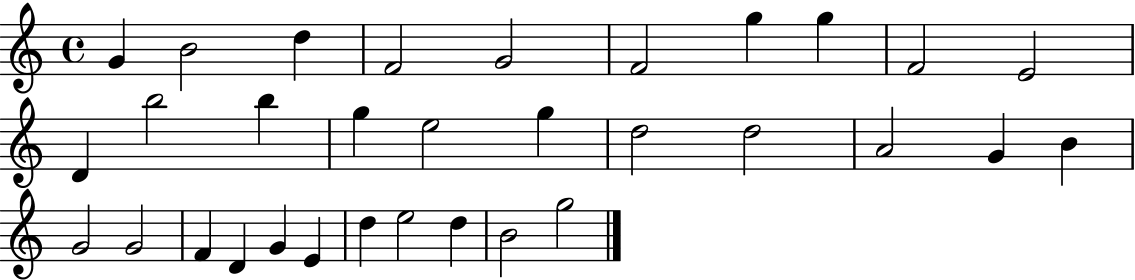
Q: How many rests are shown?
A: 0